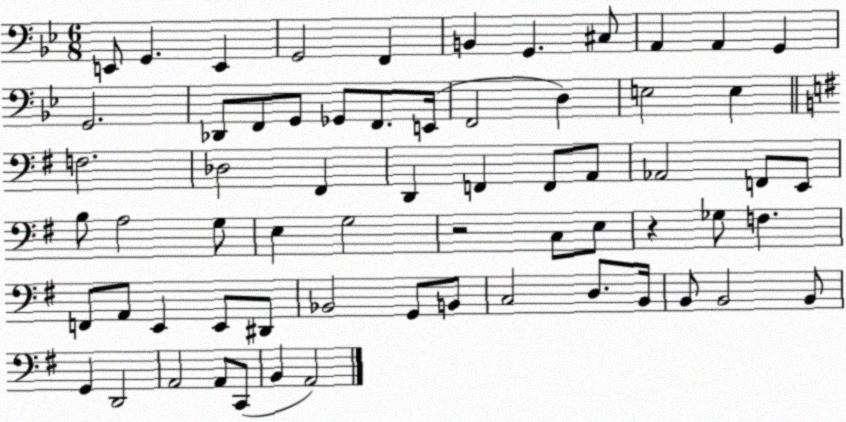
X:1
T:
M:6/8
L:1/8
K:Bb clef=bass
=E,, G,,3 =E,,2 | G,,4 F,,2 | =B,,2 G,,3 ^C, | A,,2 A,,2 G,,2 |
G,,6 | _D,, F,, G,, _G,, F,,3/2 (=E,,/2 | F,,4 D,2) | =E,4 =E,2 ||
K:G clef=bass
=F,6 | _D,4 F,,2 | D,,2 =F,,2 =F,, A,, | _A,,4 =F,, E,, |
B, A,4 G, | E,2 G,4 | z4 C, E, | z2 _G, =F,3 |
=F,, A,, E,,2 E,, ^D,, | _B,,4 G,, =B,, | C,4 D,3/2 B,,/2 | B,, B,,4 B,, |
G,,2 D,,4 | A,,4 A,, (C,, | B,,2 A,,4) |]